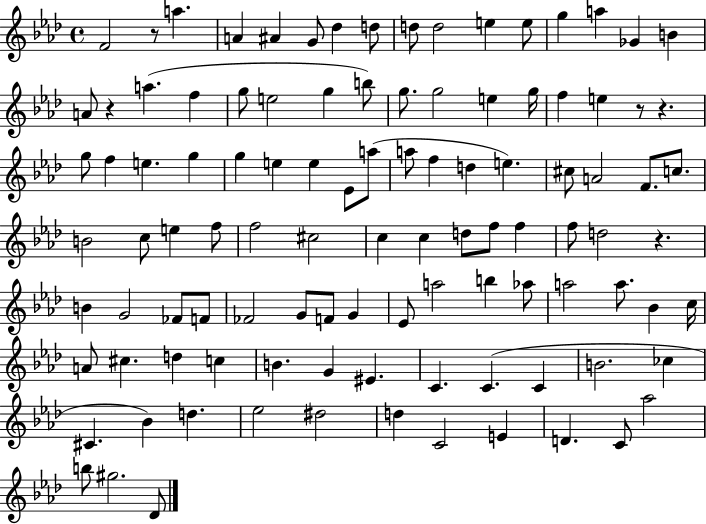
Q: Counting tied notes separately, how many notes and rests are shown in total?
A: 105